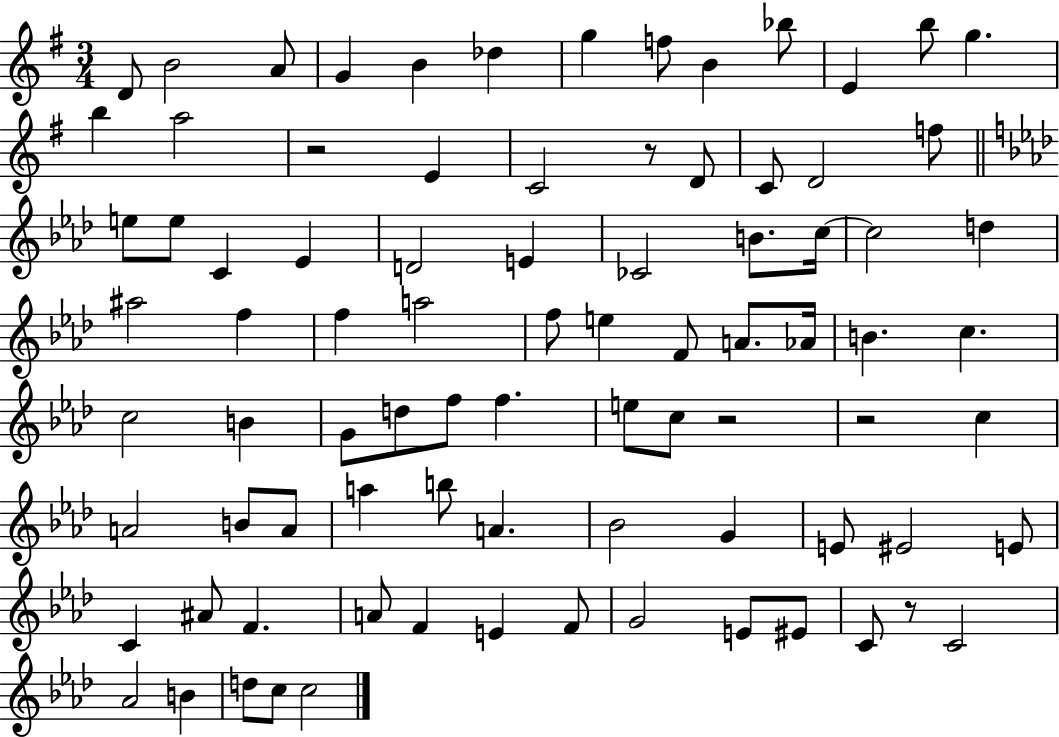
D4/e B4/h A4/e G4/q B4/q Db5/q G5/q F5/e B4/q Bb5/e E4/q B5/e G5/q. B5/q A5/h R/h E4/q C4/h R/e D4/e C4/e D4/h F5/e E5/e E5/e C4/q Eb4/q D4/h E4/q Cb4/h B4/e. C5/s C5/h D5/q A#5/h F5/q F5/q A5/h F5/e E5/q F4/e A4/e. Ab4/s B4/q. C5/q. C5/h B4/q G4/e D5/e F5/e F5/q. E5/e C5/e R/h R/h C5/q A4/h B4/e A4/e A5/q B5/e A4/q. Bb4/h G4/q E4/e E#4/h E4/e C4/q A#4/e F4/q. A4/e F4/q E4/q F4/e G4/h E4/e E#4/e C4/e R/e C4/h Ab4/h B4/q D5/e C5/e C5/h